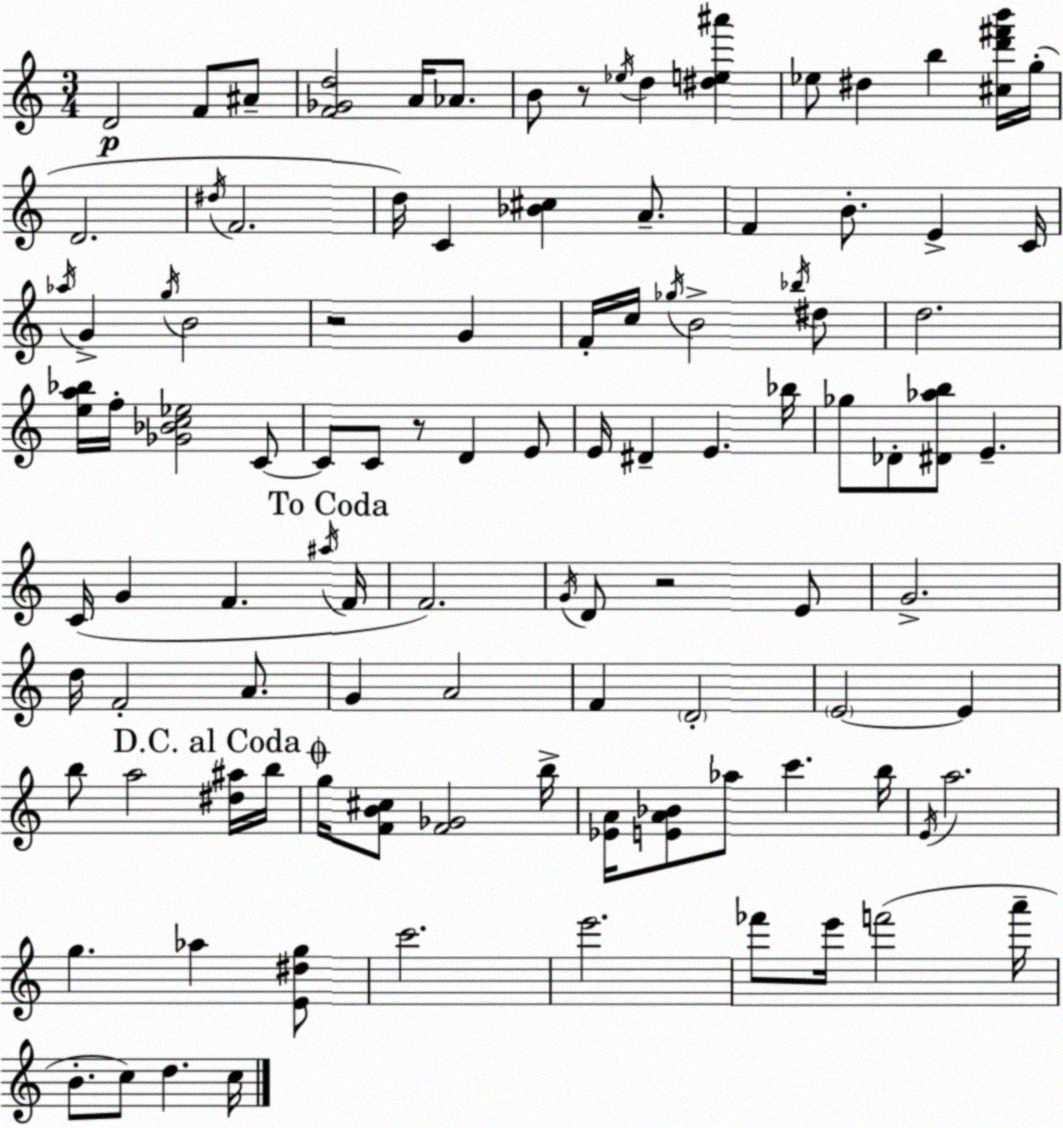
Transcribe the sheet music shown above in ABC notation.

X:1
T:
M:3/4
L:1/8
K:Am
!p!D4 F !tenuto!^A | [F_Gd]4 A/2 _A3/2 | B z {/_e/2} d2 [^d=e^a']2 | _e ^d2 b2 [^c=d'^f'b']/2 (.g/2 |
D6 | {/^d/2} F6 | d/2) C2 [_B^c]2 !tenuto!A3/2 | F2 .B3/2 !accent!E2 C/2 |
{/_a/2} !accent!G2 {/g/2} B4 | z4 G2 | .F/2 c/2 {/_g/2} !accent!B4 {/_b/2} ^d | d6 |
[ea_b]/2 .f/2 [_G_Bc_e]4 C- | C C z D2 E | E/2 !tenuto!^D2 E3 _b/2 | _g ._D [^D_ab] !tenuto!E3 |
(C/2 G2 F3 {/^a/2} F/2 "^To Coda"| F6) | {/G/2} D z4 E | !accent!G6 |
d/2 .F4 A3/2 | G2 A4 | F2 .D4 | E4- E2 |
b a4 [^d^a]/2 b/2 "^D.C. al Coda"| !coda!g/2 [FB^c] [F_G]4 !accent!b/2 | [_EA]/2 [=EA_B] _a c'3 =b/2 | {/E/2} a6 |
g3 _a2 [E^dg] | c'6 | e'6 | _f' e'/2 (=f'4 !tenuto!a'/2 |
.B3/2 c) d3 c/2 |]